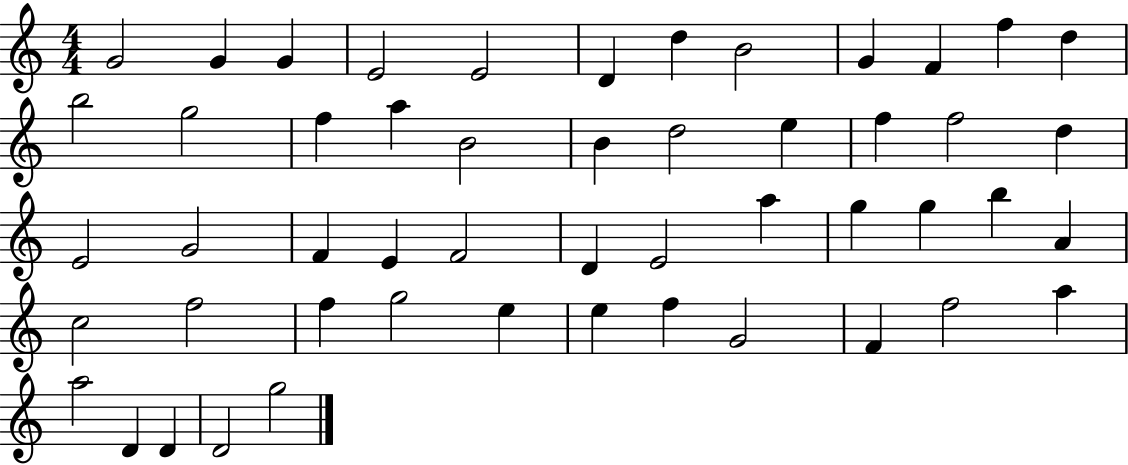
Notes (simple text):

G4/h G4/q G4/q E4/h E4/h D4/q D5/q B4/h G4/q F4/q F5/q D5/q B5/h G5/h F5/q A5/q B4/h B4/q D5/h E5/q F5/q F5/h D5/q E4/h G4/h F4/q E4/q F4/h D4/q E4/h A5/q G5/q G5/q B5/q A4/q C5/h F5/h F5/q G5/h E5/q E5/q F5/q G4/h F4/q F5/h A5/q A5/h D4/q D4/q D4/h G5/h